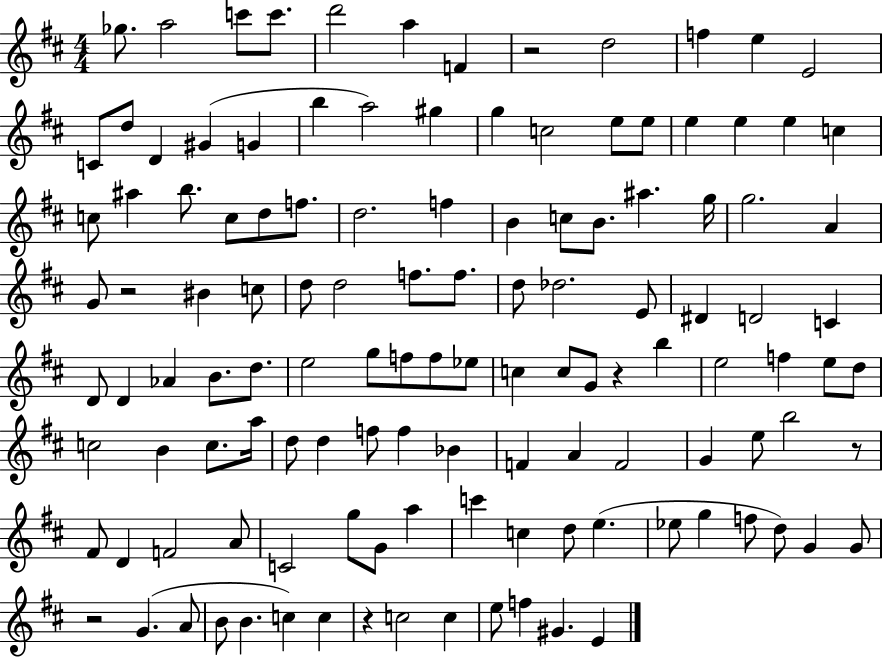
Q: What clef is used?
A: treble